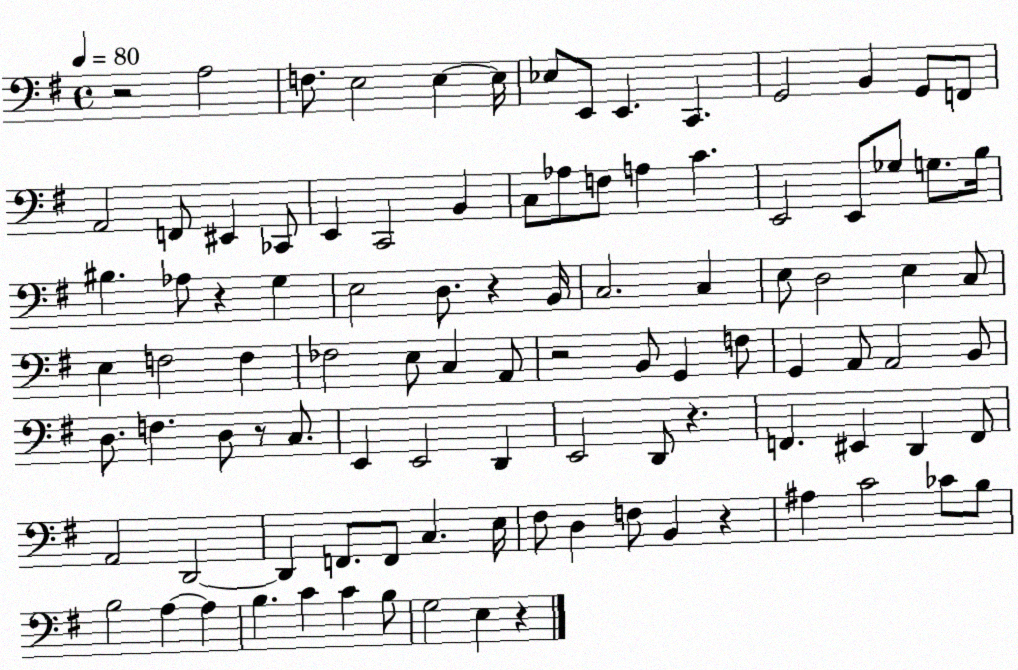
X:1
T:
M:C
L:1/8
Q:1/4=80
K:G clef=bass
z4 A,4 | =F,3/2 E,4 E,2- E,/2 | _E, =E,, =E,,3 C,,3 | G,,4 B,,2 G,, =F,, |
A,,4 =F,, ^E,,2 _C,, | E,,2 C,,4 B,,2 | C, _A, =F, =A,2 C3 | E,,4 E,, _G, =G,3/2 B,/2 |
^B,3 _A, z2 G,2 | E,4 D,3/2 z2 B,,/2 | C,6 C,2 | E, D,4 E,2 C, |
E,2 =F,4 =F,2 | _F,4 E, C,2 A,, | z4 B,, G,,2 =F, | G,,2 A,, A,,4 B,, |
D,3/2 =F,3 D, z C,3/2 | E,,2 E,,4 D,,2 | E,,4 D,, z3 | =F,,3 ^E,,2 D,,2 =F,, |
A,,4 D,,4- | D,,2 =F,,3/2 =F,, C,3 E,/2 | F, D,2 =F, B,,2 z2 | ^A,2 C4 _C B, |
B,4 A,2- A,2 | B,3 C2 C2 B, | G,4 E,2 z2 |]